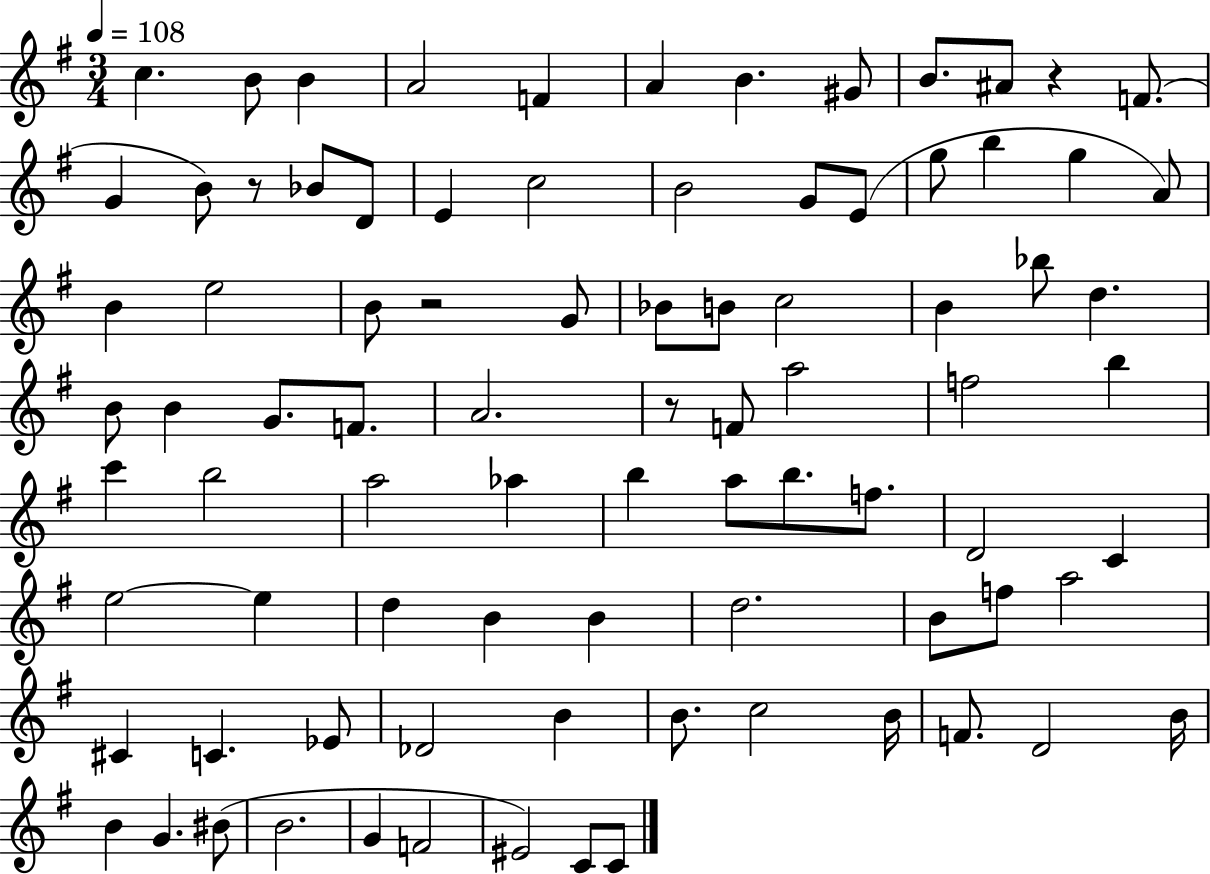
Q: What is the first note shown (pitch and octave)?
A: C5